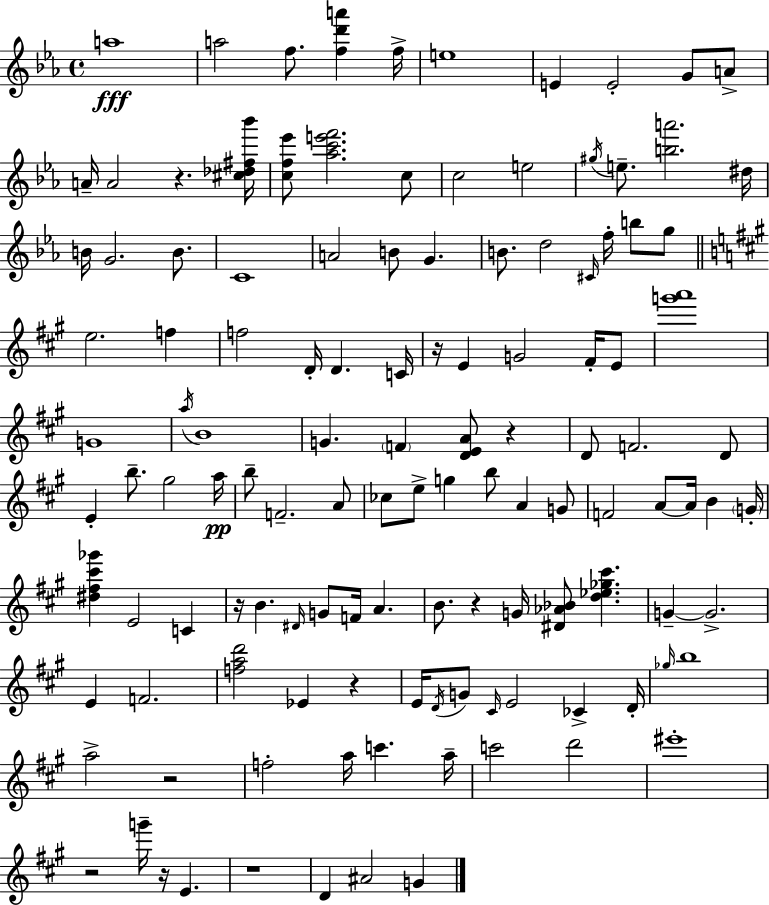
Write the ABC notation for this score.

X:1
T:
M:C
L:1/8
K:Eb
!fff!=a8 | =a4 f3/2 [fd'=a']2 !accent!f/2 | =e8 | =E2 .=E4 G !accent!=A |
!tenuto!=A/2 =A4 z3 [^c_d^fb']/2 | [cfe'] [ac'=e'f']6 c | c4 =e4 | {/^g/2} !tenuto!=e3/2 [=b=a']6 ^d/2 |
=B/2 G6 =B3/2 | C8 | =A4 =B G3 | =B3/2 d4 {^C/2} .f/2 =b g ||
K:A
e6 =f2 | =f4 .D/2 D3 =C/2 | z/2 E2 =G4 .F/2 E | [=g'a']8 |
=G8 | {/a/2} B8 | =G3 =F2 [DEA] z2 | D =F6 D |
.E2 !tenuto!b3/2 g4 !pp!a/2 | !tenuto!b !tenuto!=F6 A | _c !accent!e =g2 b A2 =G | =F4 A- A/2 B2 .=G/2 |
[^dfc'_g']2 E4 =C2 | z/2 B3 {^D/2} =G =F/2 A3 | B3/2 z2 =G/2 [^D_A_B] [=d_e_gc']3 | !tenuto!=G2- !accent!=G6 |
E2 =F6 | [=fad']4 _E2 z2 | E/2 {/D/2} =G {C/2} E4 !accent!_C2 .D/2 | {_g/2} b8 |
!accent!a4 z4 | .=f4 a/2 =c'3 !tenuto!a/2 | =c'4 d'4 | .^e'8 |
z4 !tenuto!=g'/2 z/2 E3 | z8 | D2 ^A4 =G2 |]